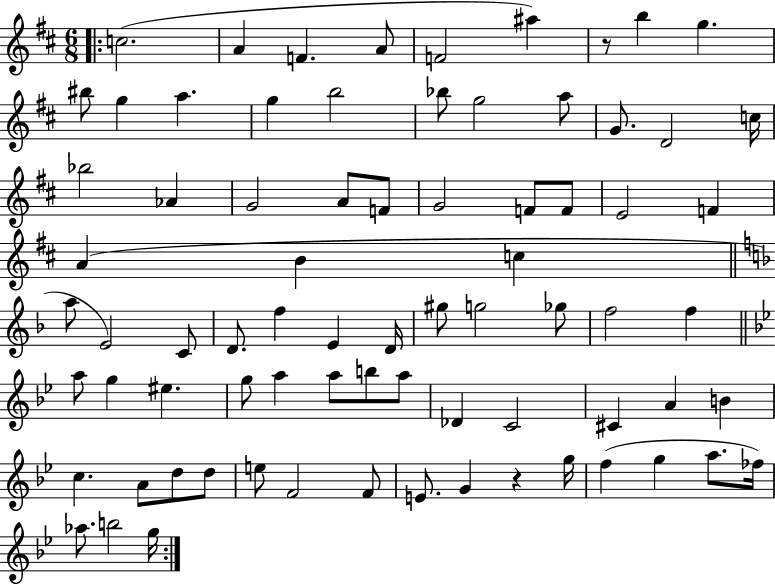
X:1
T:
M:6/8
L:1/8
K:D
|: (=c6 | A2 =F3 A | =F4 ^a2) | z b2 g3 |
^b g2 a3 | g2 b4 | _b g4 a | G3/2 D4 =c/2 |
_b4 _A2 | G4 A =F | G4 =F =F | E4 =F2 |
(A2 B2 =c2 ||
K:F
a E4) C | D3/2 f2 E2 D/2 | ^g =g4 _g | f4 f2 ||
K:Bb
a g2 ^e3 | g a2 a =b a | _D2 C4 | ^C2 A2 =B2 |
c3 A d d | =e F4 F | =E3/2 G2 z2 g/2 | (f2 g2 a3/2 _f/2) |
_a3/2 =b4 g/2 :|